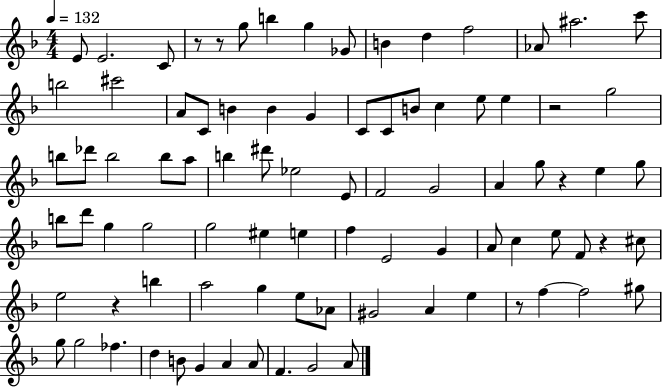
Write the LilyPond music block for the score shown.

{
  \clef treble
  \numericTimeSignature
  \time 4/4
  \key f \major
  \tempo 4 = 132
  e'8 e'2. c'8 | r8 r8 g''8 b''4 g''4 ges'8 | b'4 d''4 f''2 | aes'8 ais''2. c'''8 | \break b''2 cis'''2 | a'8 c'8 b'4 b'4 g'4 | c'8 c'8 b'8 c''4 e''8 e''4 | r2 g''2 | \break b''8 des'''8 b''2 b''8 a''8 | b''4 dis'''8 ees''2 e'8 | f'2 g'2 | a'4 g''8 r4 e''4 g''8 | \break b''8 d'''8 g''4 g''2 | g''2 eis''4 e''4 | f''4 e'2 g'4 | a'8 c''4 e''8 f'8 r4 cis''8 | \break e''2 r4 b''4 | a''2 g''4 e''8 aes'8 | gis'2 a'4 e''4 | r8 f''4~ f''2 gis''8 | \break g''8 g''2 fes''4. | d''4 b'8 g'4 a'4 a'8 | f'4. g'2 a'8 | \bar "|."
}